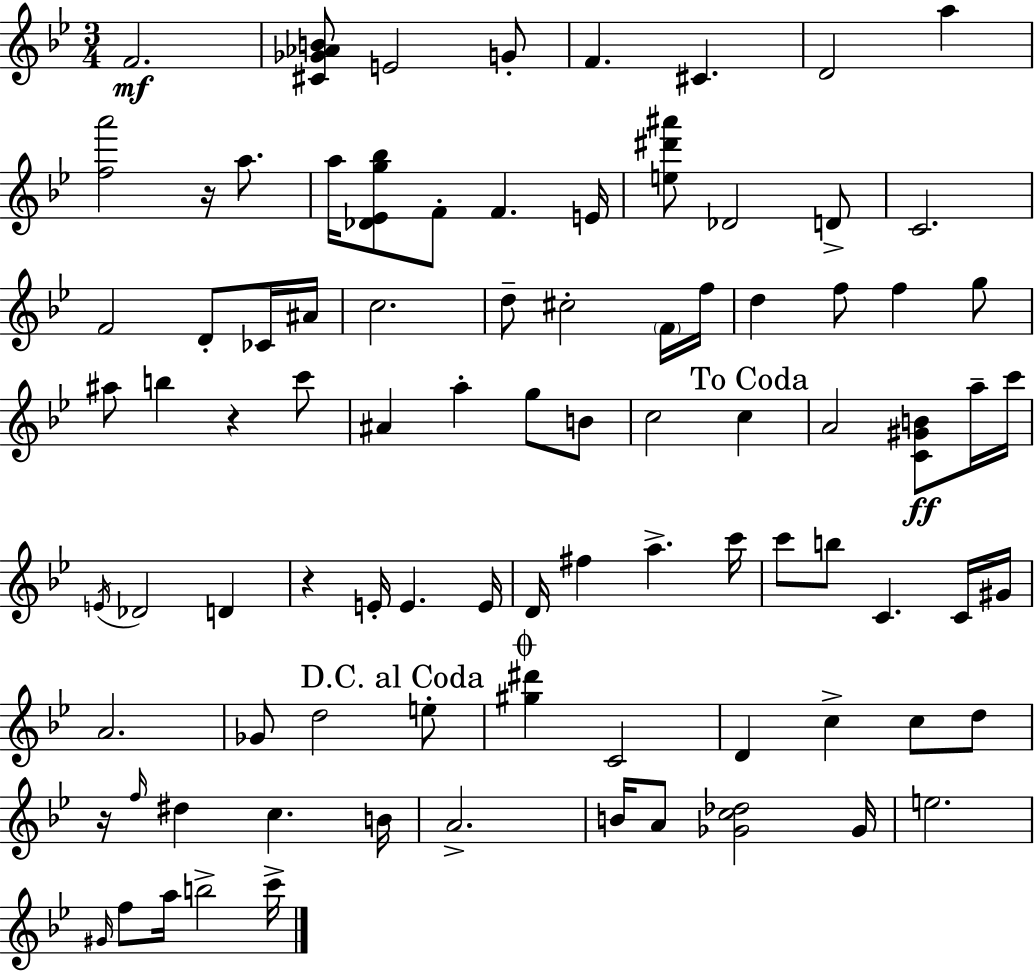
{
  \clef treble
  \numericTimeSignature
  \time 3/4
  \key g \minor
  f'2.\mf | <cis' ges' aes' b'>8 e'2 g'8-. | f'4. cis'4. | d'2 a''4 | \break <f'' a'''>2 r16 a''8. | a''16 <des' ees' g'' bes''>8 f'8-. f'4. e'16 | <e'' dis''' ais'''>8 des'2 d'8-> | c'2. | \break f'2 d'8-. ces'16 ais'16 | c''2. | d''8-- cis''2-. \parenthesize f'16 f''16 | d''4 f''8 f''4 g''8 | \break ais''8 b''4 r4 c'''8 | ais'4 a''4-. g''8 b'8 | c''2 c''4 | \once \override Score.RehearsalMark.break-visibility = #begin-of-line-invisible \once \override Score.RehearsalMark.self-alignment-X = #RIGHT \mark "To Coda" a'2 <c' gis' b'>8\ff a''16-- c'''16 | \break \acciaccatura { e'16 } des'2 d'4 | r4 e'16-. e'4. e'16 | d'16 fis''4 a''4.-> c'''16 | c'''8 b''8 c'4. c'16 gis'16 | \break a'2. | ges'8 d''2 e''8-. | \once \override Score.RehearsalMark.break-visibility = #begin-of-line-invisible \once \override Score.RehearsalMark.self-alignment-X = #RIGHT \mark "D.C. al Coda" <>^\markup { \musicglyph "scripts.coda" } <gis'' dis'''>4 c'2 | d'4 c''4-> c''8 d''8 | \break r16 \grace { f''16 } dis''4 c''4. b'16 | a'2.-> | b'16 a'8 <ges' c'' des''>2 ges'16 | e''2. | \break \grace { gis'16 } f''8 a''16 b''2-> c'''16-> | \bar "|."
}